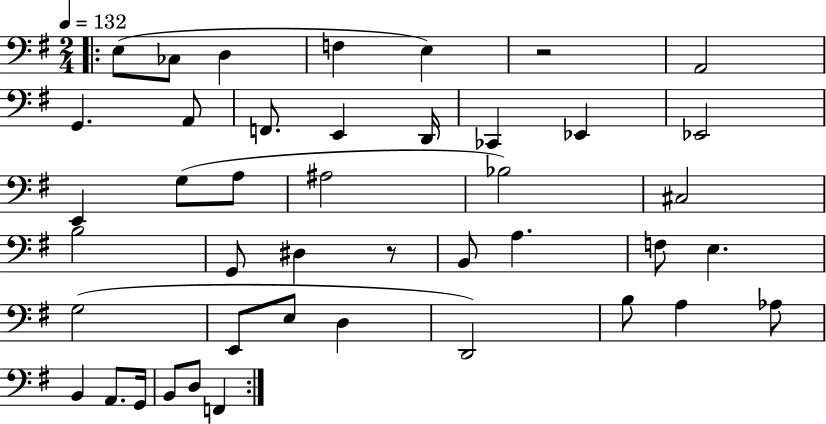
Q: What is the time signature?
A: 2/4